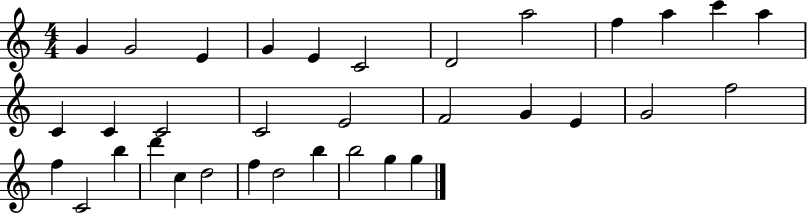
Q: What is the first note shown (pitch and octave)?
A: G4